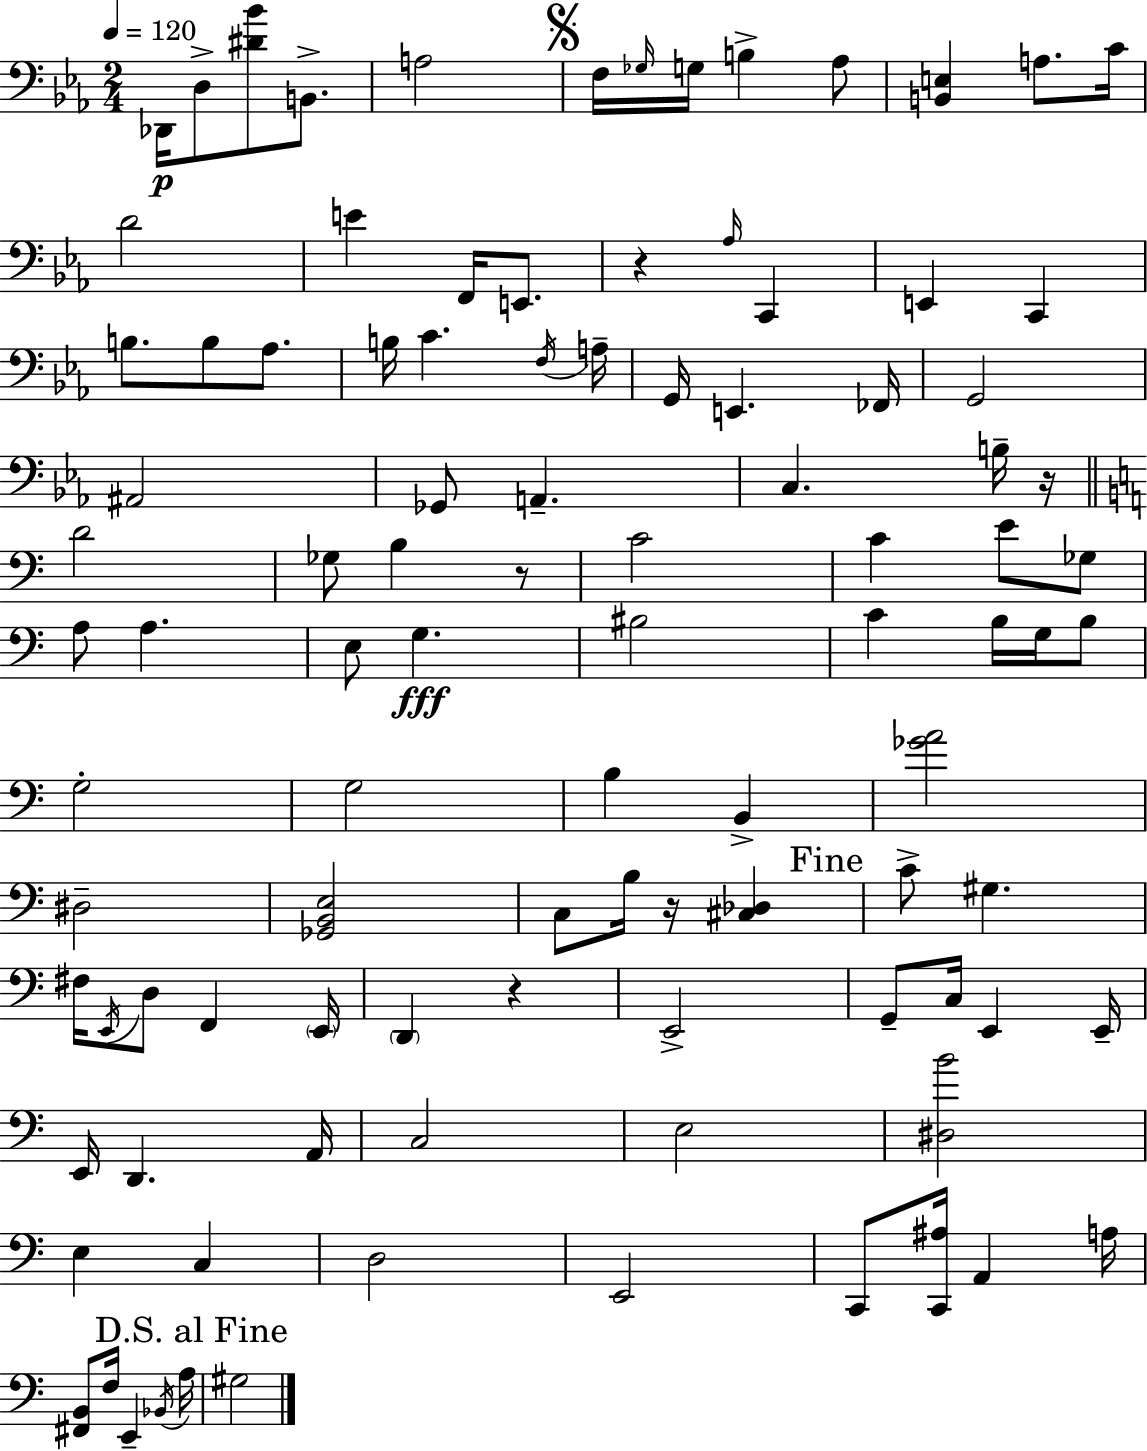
X:1
T:
M:2/4
L:1/8
Q:1/4=120
K:Eb clef=bass
!p!_D,,/2 !accent!=D, [^DB] !accent!=B,,3/2 | =A,4 !segno!| F,/2 {_G,/2} =G,/2 !accent!=B,2 A, | [=B,,=E,]2 =A,3/2 C/2 |
D4 | =E2 F,,/2 =E,,3/2 | z2 {A,/2} C,,2 | =E,,2 C,,2 |
=B,3/2 =B, A,3/2 | =B,/2 C3 {/F,/2} !tenuto!=A,/2 | G,,/2 =E,,3 _F,,/2 | G,,4 |
^A,,4 | _G,, !tenuto!=A,,3 | C,3 !tenuto!=B,/2 z/2 ||
K:C clef=bass
D4 | _G, B,2 z | C4 | C2 E _G, |
A, A,3 | E, !fff!G,3 | ^B,4 | C2 B,/2 G,/2 B, |
.G,4 | G,4 | B,2 !accent!B,,2 | [_GA]4 |
!tenuto!^D,4 | [_G,,B,,E,]4 | C, B,/2 z/2 [^C,_D,]2 "^Fine"| !accent!C ^G,3 |
^F,/2 {/E,,/2} D, =F,,2 E,,/2 | D,,2 z2 | !accent!E,,4 | !tenuto!G,, C,/2 E,,2 !tenuto!E,,/2 |
E,,/2 D,,3 A,,/2 | C,4 | E,4 | [^D,B]4 |
E,2 C,2 | D,4 | E,,4 | C,, [C,,^A,]/2 =A,,2 =A,/2 |
[^F,,B,,] =F,/2 !tenuto!E,,2 {/_B,,/2} A,/2 | ^G,4 "^D.S. al Fine"|]